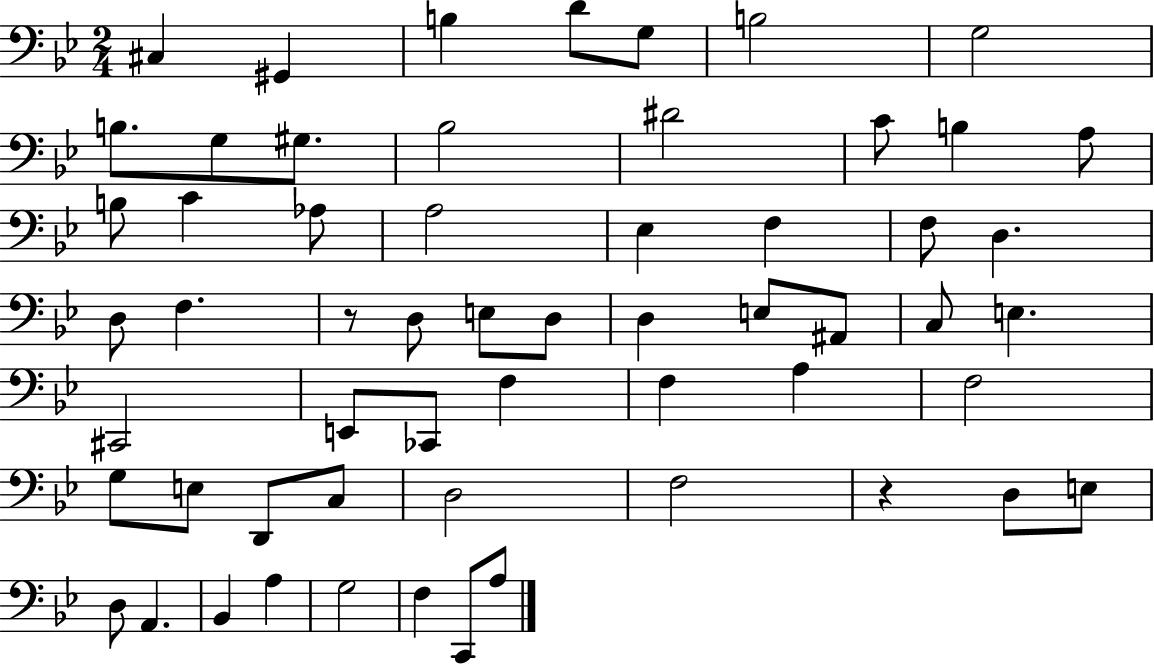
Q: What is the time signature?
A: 2/4